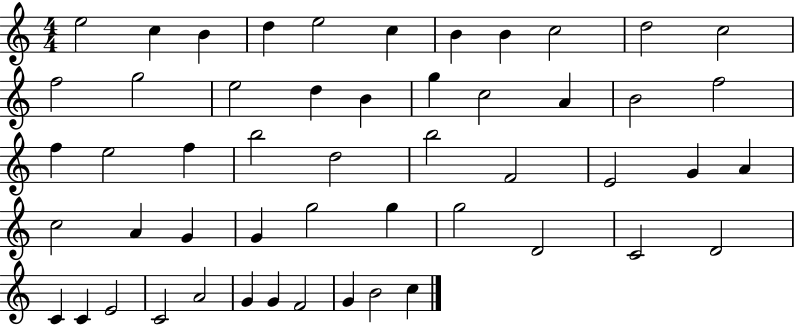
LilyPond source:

{
  \clef treble
  \numericTimeSignature
  \time 4/4
  \key c \major
  e''2 c''4 b'4 | d''4 e''2 c''4 | b'4 b'4 c''2 | d''2 c''2 | \break f''2 g''2 | e''2 d''4 b'4 | g''4 c''2 a'4 | b'2 f''2 | \break f''4 e''2 f''4 | b''2 d''2 | b''2 f'2 | e'2 g'4 a'4 | \break c''2 a'4 g'4 | g'4 g''2 g''4 | g''2 d'2 | c'2 d'2 | \break c'4 c'4 e'2 | c'2 a'2 | g'4 g'4 f'2 | g'4 b'2 c''4 | \break \bar "|."
}